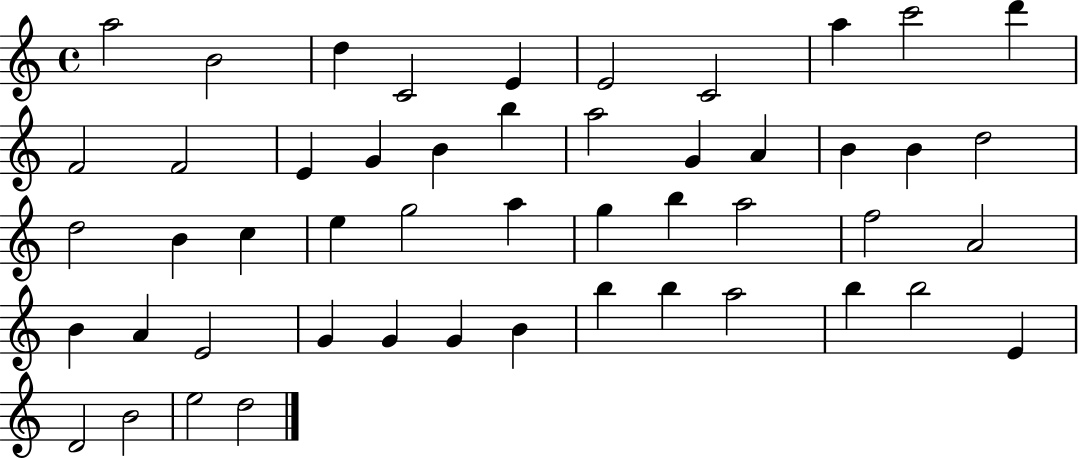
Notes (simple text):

A5/h B4/h D5/q C4/h E4/q E4/h C4/h A5/q C6/h D6/q F4/h F4/h E4/q G4/q B4/q B5/q A5/h G4/q A4/q B4/q B4/q D5/h D5/h B4/q C5/q E5/q G5/h A5/q G5/q B5/q A5/h F5/h A4/h B4/q A4/q E4/h G4/q G4/q G4/q B4/q B5/q B5/q A5/h B5/q B5/h E4/q D4/h B4/h E5/h D5/h